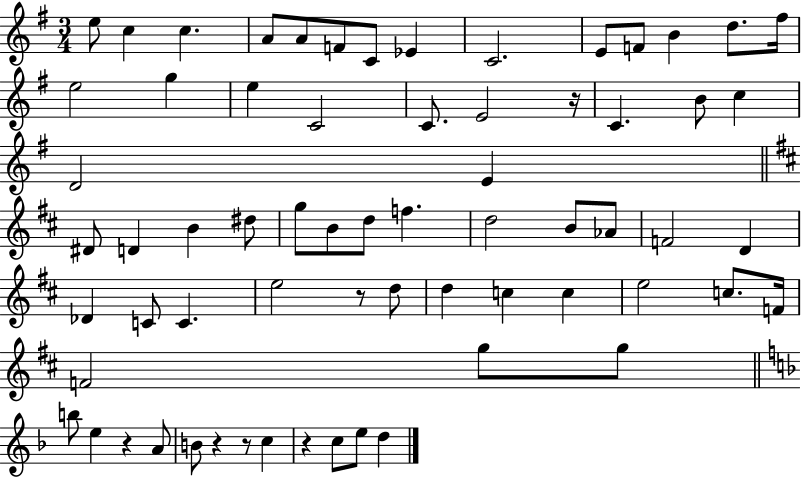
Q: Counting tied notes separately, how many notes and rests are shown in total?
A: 66